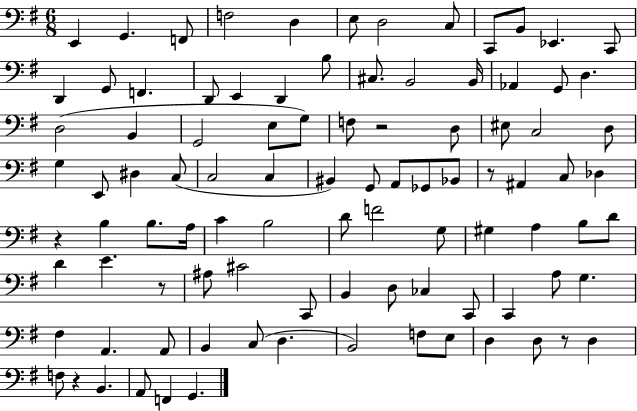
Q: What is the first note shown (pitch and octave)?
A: E2